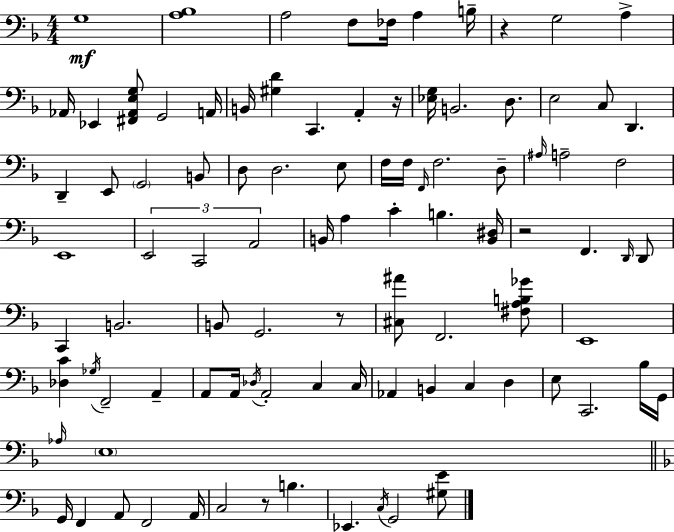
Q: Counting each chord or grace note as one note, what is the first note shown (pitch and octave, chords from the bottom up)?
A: G3